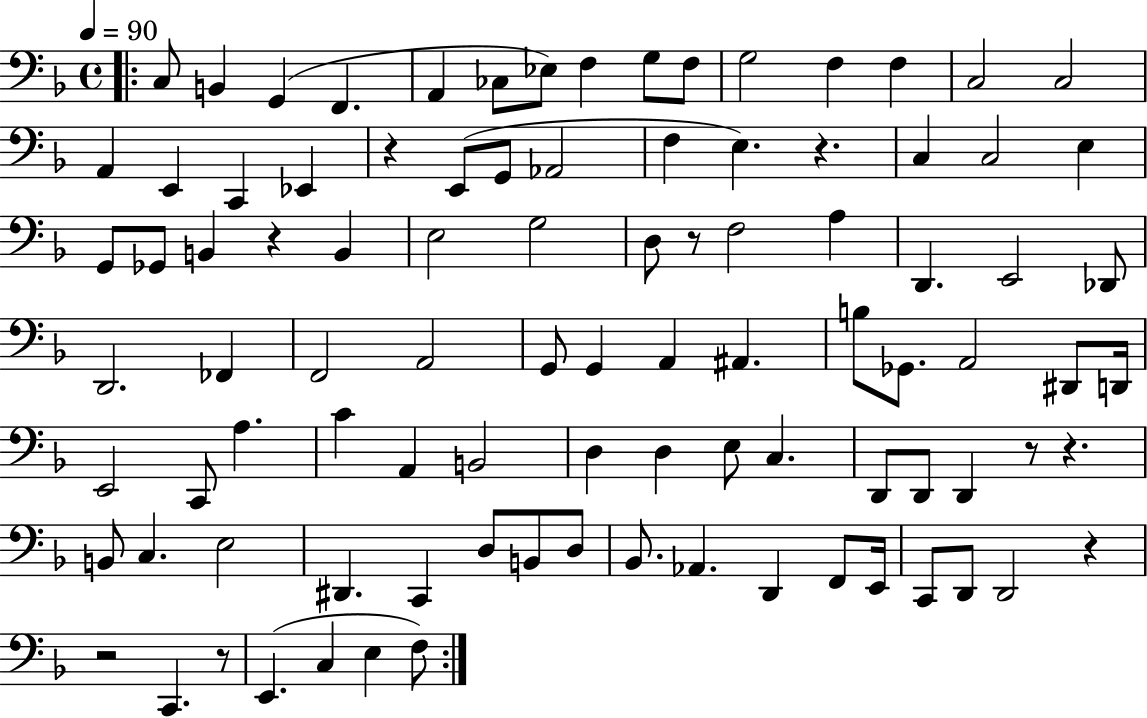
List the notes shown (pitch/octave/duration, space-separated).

C3/e B2/q G2/q F2/q. A2/q Cb3/e Eb3/e F3/q G3/e F3/e G3/h F3/q F3/q C3/h C3/h A2/q E2/q C2/q Eb2/q R/q E2/e G2/e Ab2/h F3/q E3/q. R/q. C3/q C3/h E3/q G2/e Gb2/e B2/q R/q B2/q E3/h G3/h D3/e R/e F3/h A3/q D2/q. E2/h Db2/e D2/h. Fb2/q F2/h A2/h G2/e G2/q A2/q A#2/q. B3/e Gb2/e. A2/h D#2/e D2/s E2/h C2/e A3/q. C4/q A2/q B2/h D3/q D3/q E3/e C3/q. D2/e D2/e D2/q R/e R/q. B2/e C3/q. E3/h D#2/q. C2/q D3/e B2/e D3/e Bb2/e. Ab2/q. D2/q F2/e E2/s C2/e D2/e D2/h R/q R/h C2/q. R/e E2/q. C3/q E3/q F3/e